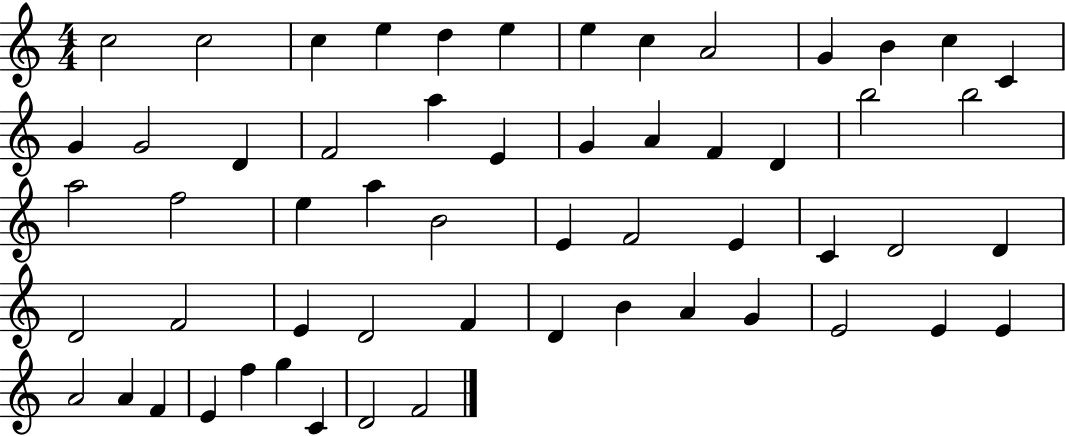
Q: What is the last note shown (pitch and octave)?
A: F4